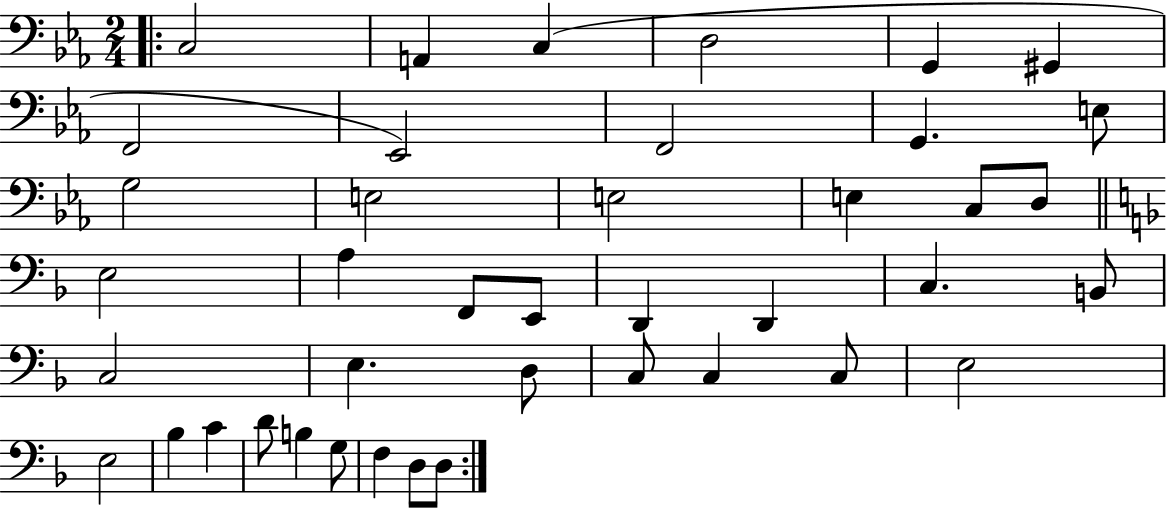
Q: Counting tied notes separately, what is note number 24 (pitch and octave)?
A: C3